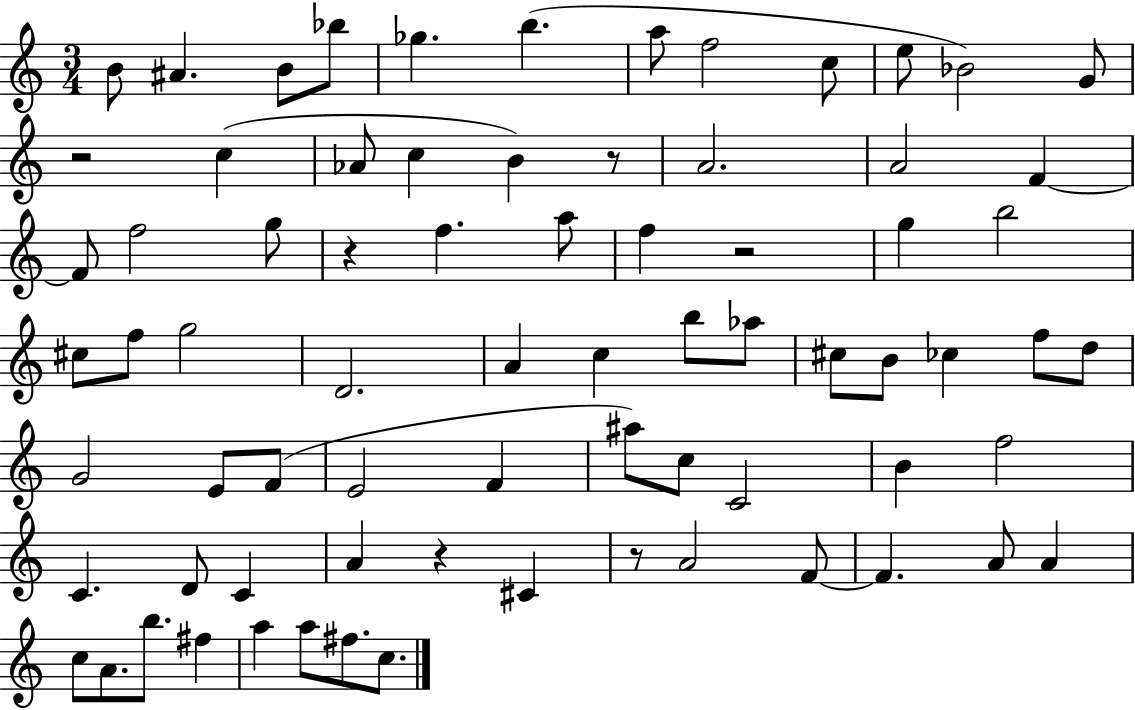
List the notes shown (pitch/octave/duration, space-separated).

B4/e A#4/q. B4/e Bb5/e Gb5/q. B5/q. A5/e F5/h C5/e E5/e Bb4/h G4/e R/h C5/q Ab4/e C5/q B4/q R/e A4/h. A4/h F4/q F4/e F5/h G5/e R/q F5/q. A5/e F5/q R/h G5/q B5/h C#5/e F5/e G5/h D4/h. A4/q C5/q B5/e Ab5/e C#5/e B4/e Cb5/q F5/e D5/e G4/h E4/e F4/e E4/h F4/q A#5/e C5/e C4/h B4/q F5/h C4/q. D4/e C4/q A4/q R/q C#4/q R/e A4/h F4/e F4/q. A4/e A4/q C5/e A4/e. B5/e. F#5/q A5/q A5/e F#5/e. C5/e.